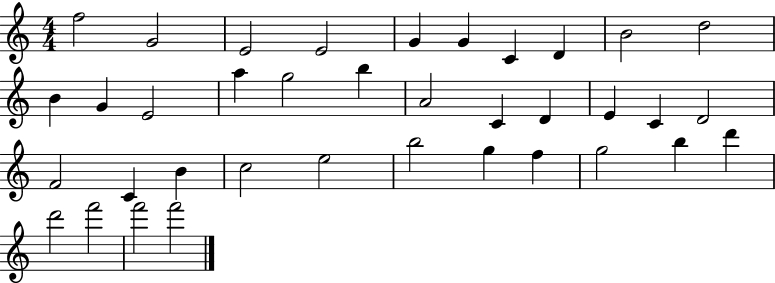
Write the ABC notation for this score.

X:1
T:
M:4/4
L:1/8
K:C
f4 G4 | E4 E4 | G2 G2 C2 D2 | B4 d4 |
B2 G2 E4 | a2 g4 b2 | A4 C2 D2 | E2 C2 D4 |
F4 C2 B2 | c4 e4 | b4 g2 f2 | g4 b2 d'2 |
d'4 f'4 | f'4 f'4 |]